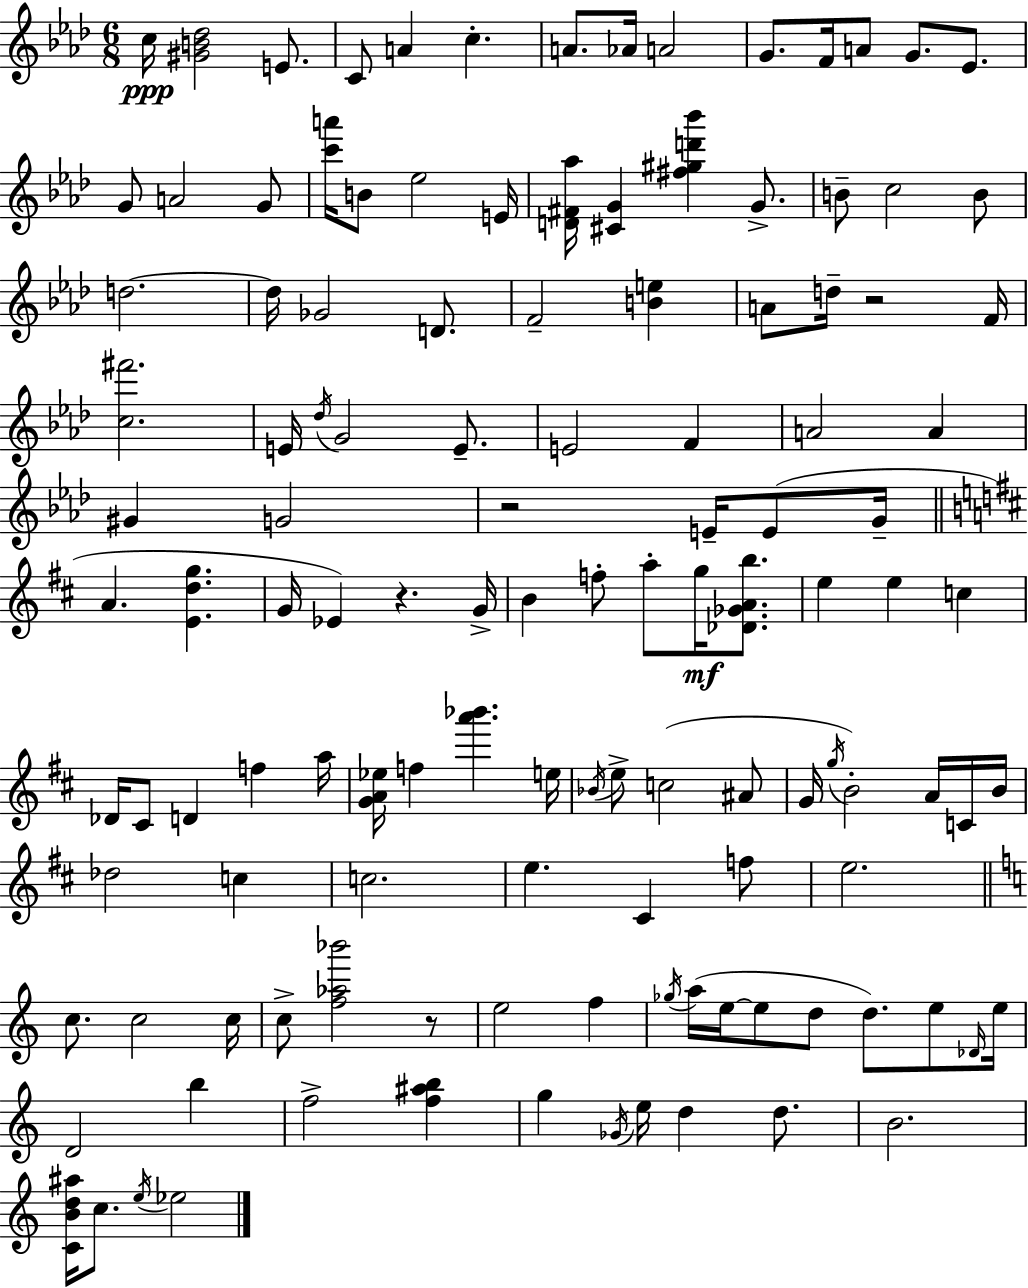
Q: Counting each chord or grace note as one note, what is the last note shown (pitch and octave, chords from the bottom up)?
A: Eb5